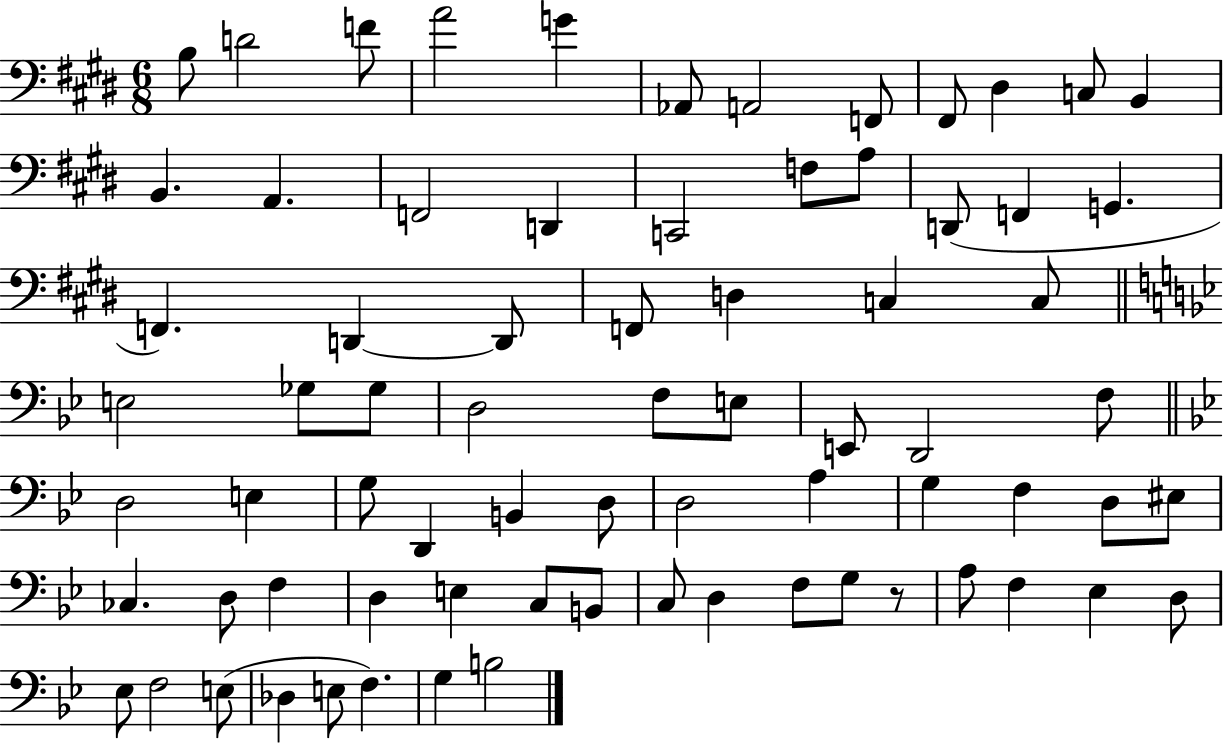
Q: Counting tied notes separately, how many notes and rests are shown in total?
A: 74